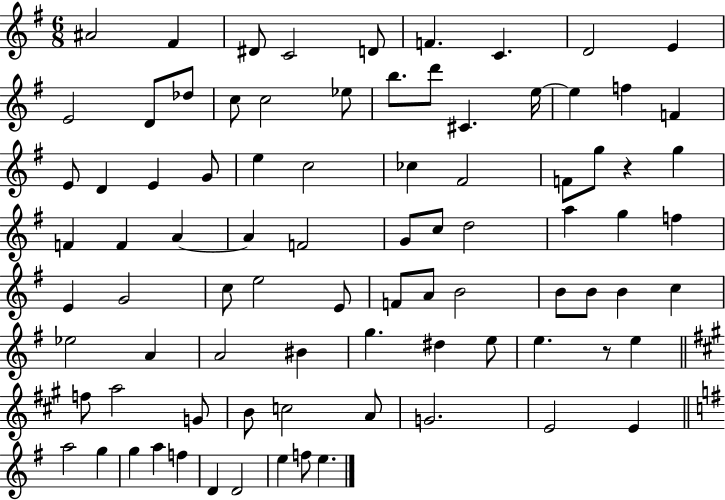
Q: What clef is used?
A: treble